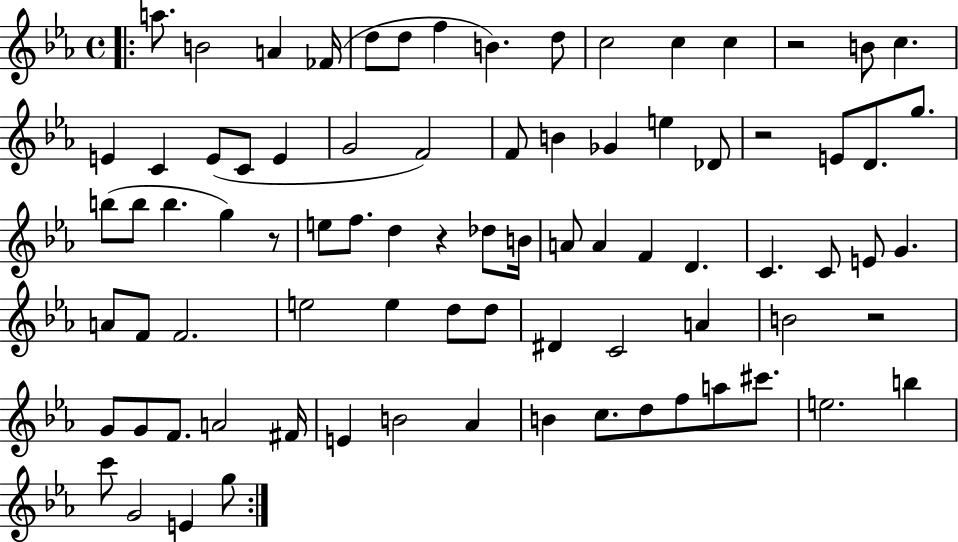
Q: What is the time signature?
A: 4/4